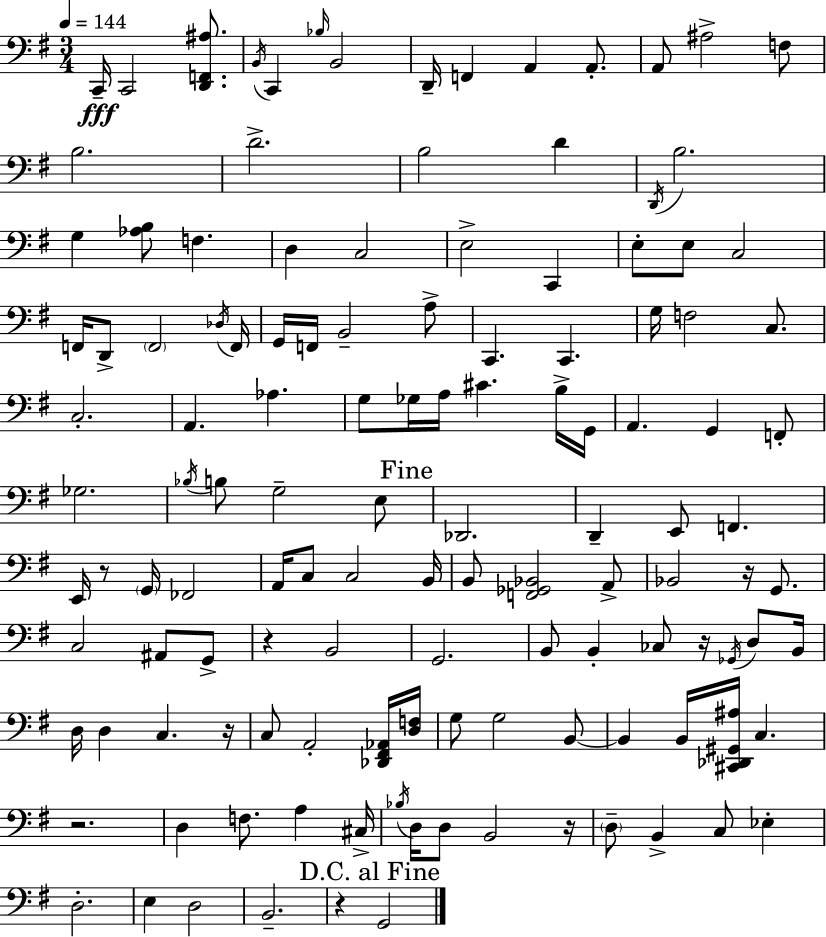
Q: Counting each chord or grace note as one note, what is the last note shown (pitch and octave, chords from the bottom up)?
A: G2